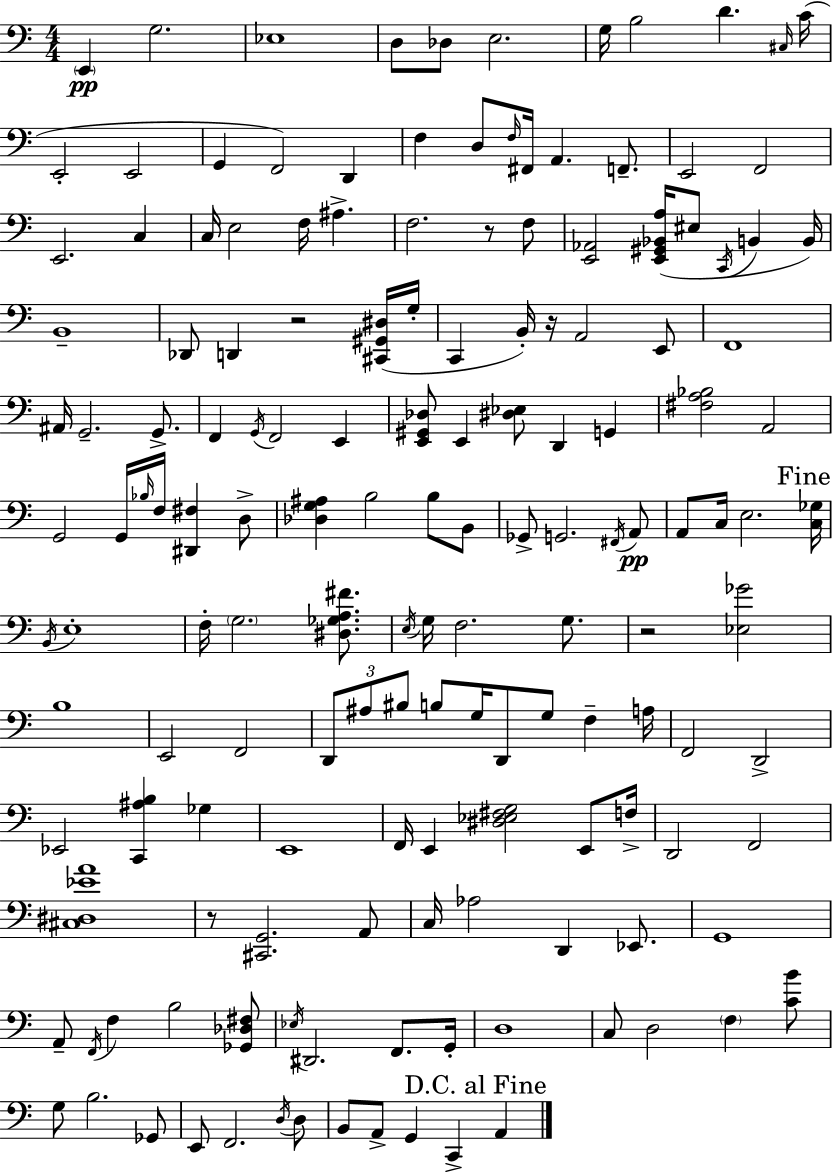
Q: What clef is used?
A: bass